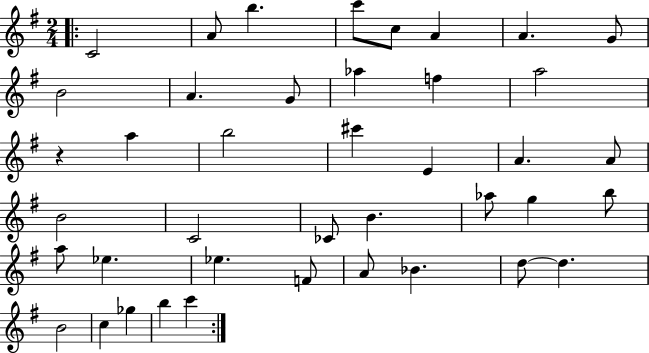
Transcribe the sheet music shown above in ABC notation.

X:1
T:
M:2/4
L:1/8
K:G
|: C4 | A b3 | c' c A2 | A3 G |
B4 | A3 G | _a2 =f2 | a4 |
z2 a2 | b4 | ^c'2 E2 | A3 A |
B4 | C4 | _C B3 | _a g2 b |
a _e3 | _e3 =F | A _B3 | d- d3 |
B4 | c2 _g2 | b2 c'2 :|